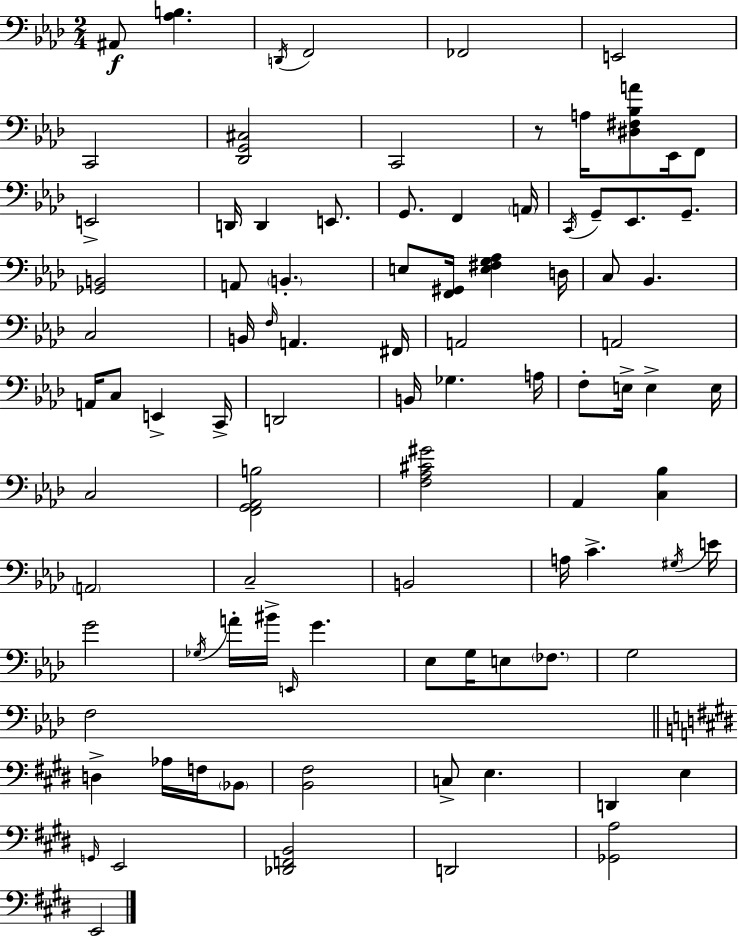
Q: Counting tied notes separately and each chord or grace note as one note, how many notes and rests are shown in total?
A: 92